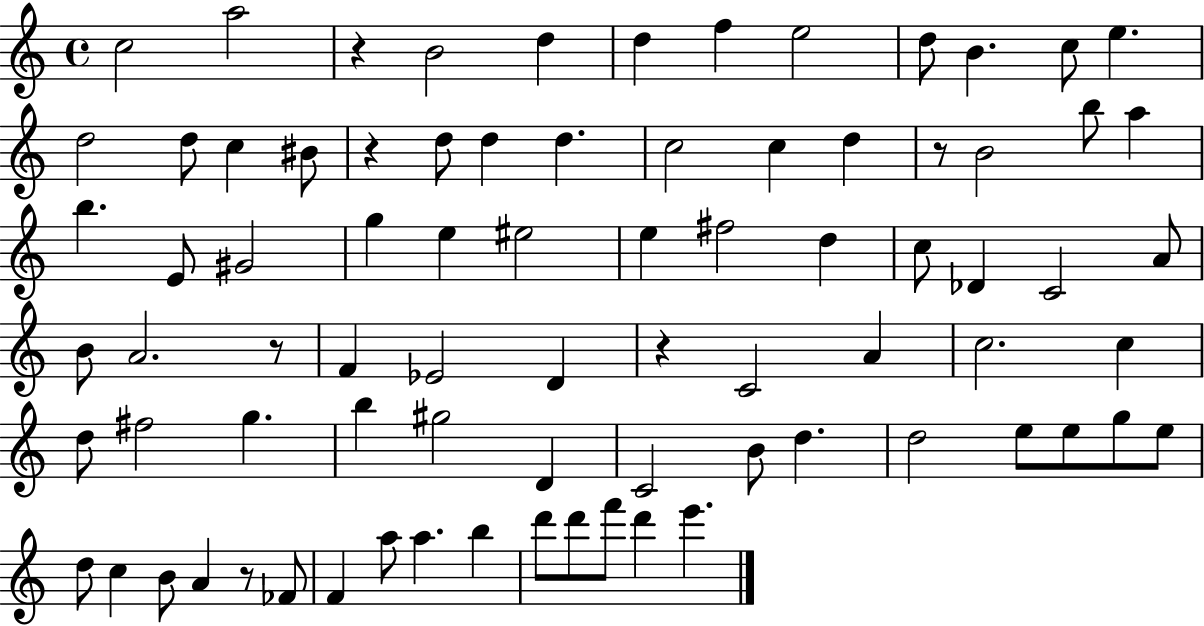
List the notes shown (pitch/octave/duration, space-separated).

C5/h A5/h R/q B4/h D5/q D5/q F5/q E5/h D5/e B4/q. C5/e E5/q. D5/h D5/e C5/q B#4/e R/q D5/e D5/q D5/q. C5/h C5/q D5/q R/e B4/h B5/e A5/q B5/q. E4/e G#4/h G5/q E5/q E#5/h E5/q F#5/h D5/q C5/e Db4/q C4/h A4/e B4/e A4/h. R/e F4/q Eb4/h D4/q R/q C4/h A4/q C5/h. C5/q D5/e F#5/h G5/q. B5/q G#5/h D4/q C4/h B4/e D5/q. D5/h E5/e E5/e G5/e E5/e D5/e C5/q B4/e A4/q R/e Fb4/e F4/q A5/e A5/q. B5/q D6/e D6/e F6/e D6/q E6/q.